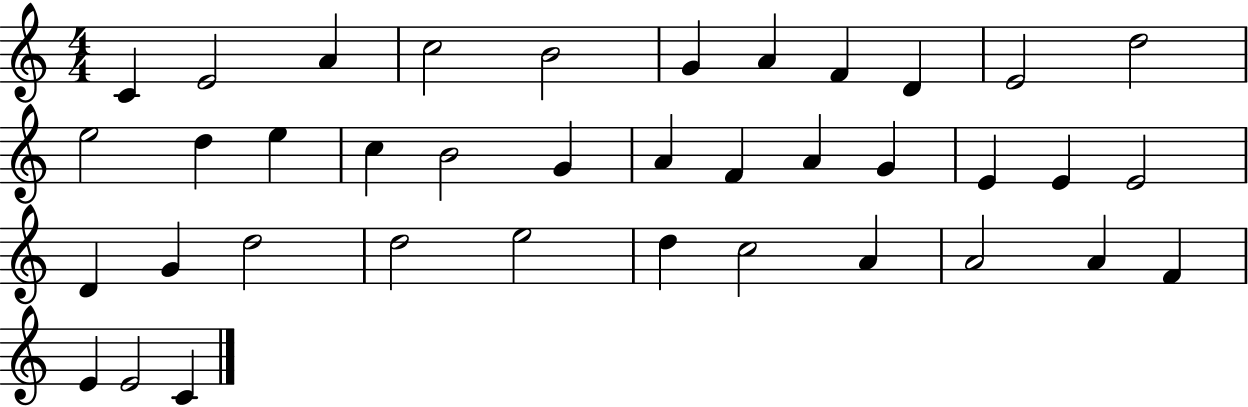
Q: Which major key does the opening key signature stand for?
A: C major